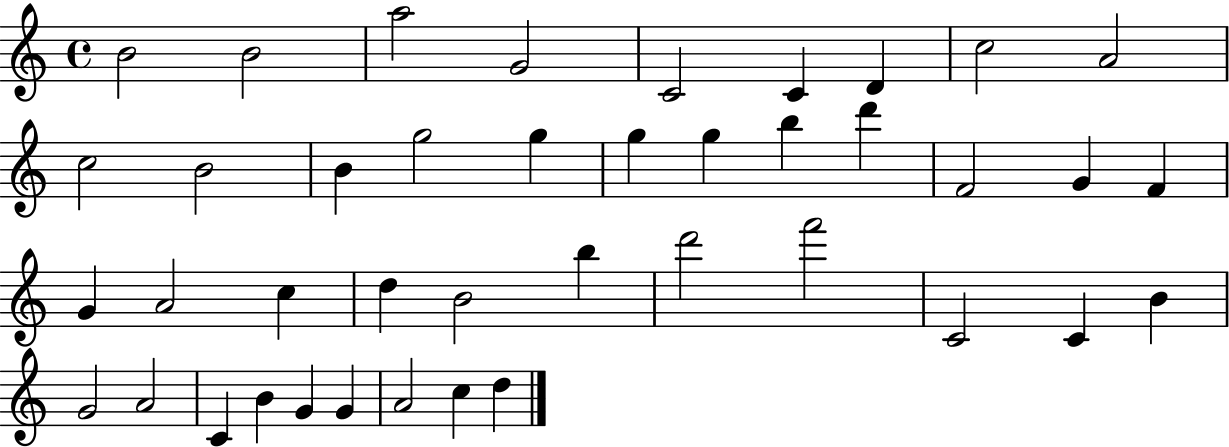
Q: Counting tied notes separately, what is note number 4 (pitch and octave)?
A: G4